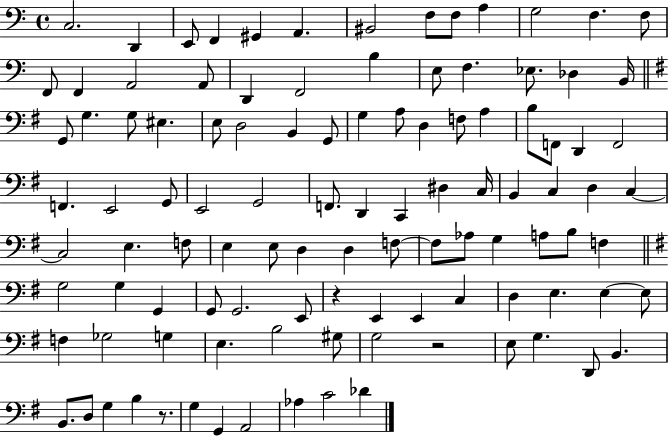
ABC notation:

X:1
T:
M:C
L:1/8
K:C clef=bass
C,6 D,,2 | E,, F,,2 ^G,,2 A,,3 | ^B,,4 F, F, A,2 | G,4 F,3 F, |
F,, F,,2 A,,4 A,, | D,,2 F,,4 B,2 | E, F,3 _E,3/2 _D,2 B,,/2 ||
K:G clef=bass
G,, G,3 G, ^E,3 | E, D,4 B,,2 G,, | G,2 A, D,2 =F, A,2 | B, =F,, D,,2 =F,,4 |
=F,,3 E,,4 G,, | E,,4 G,,4 | =F,,3/2 D,,2 C,,2 ^D,2 C,/2 | B,,2 C,2 D,2 C,2- |
C,4 E,3 =F, | E,2 E, D,2 D,2 =F,- | =F, _A, G,2 =A, B, =F,2 ||
K:G clef=bass
G,4 G,2 G,,2 | G,, G,,6 E,, | z2 E,,2 E,,2 C,2 | D,2 E,3 E,2- E, |
=F,2 _G,4 =G,2 | E,3 B,4 ^G, | G,4 z4 | E, G,3 D,, B,,3 |
B,,3/2 D, G,2 B,2 z3/2 | G,2 G,,2 A,,4 | _A,2 C4 _D2 |]